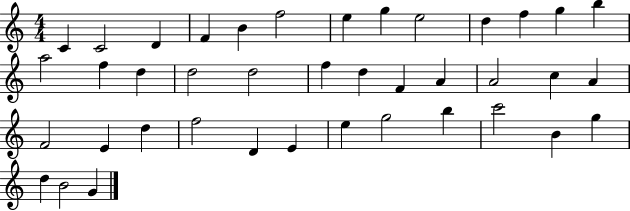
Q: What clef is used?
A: treble